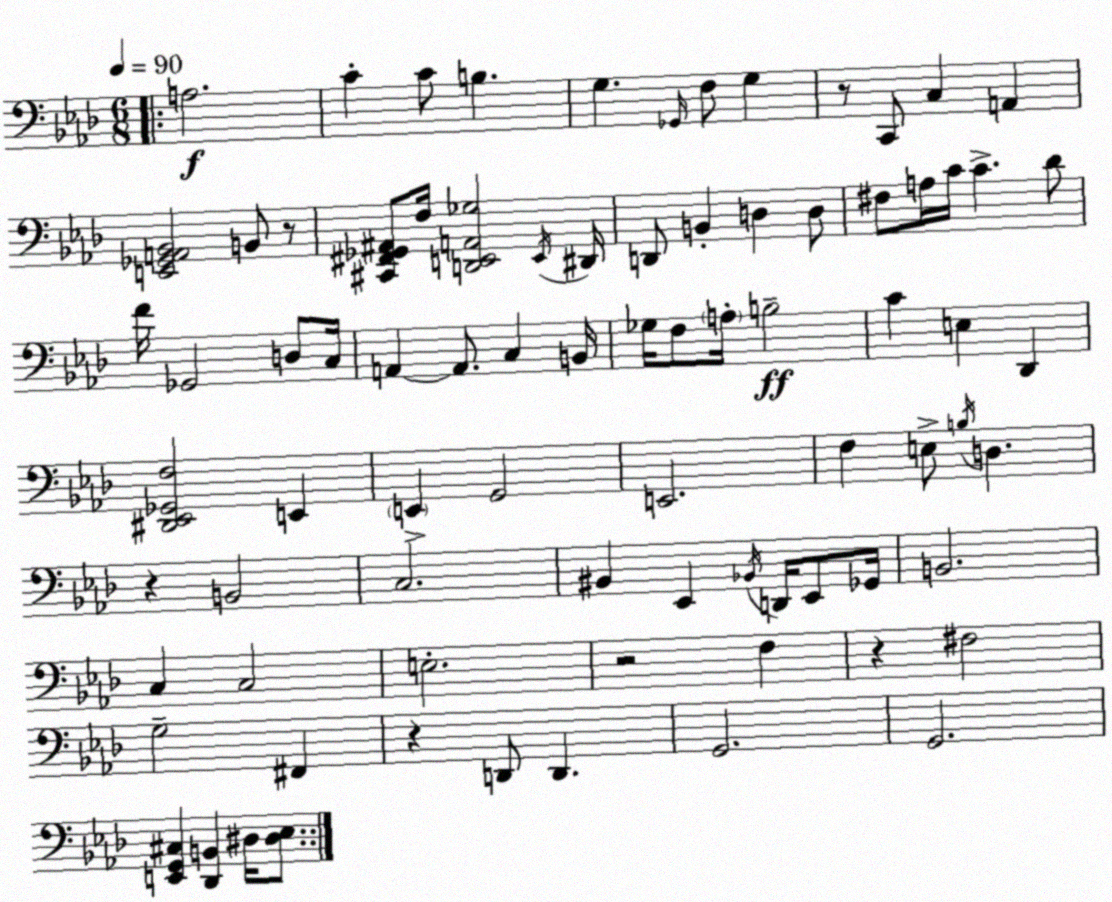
X:1
T:
M:6/8
L:1/8
Q:1/4=90
K:Fm clef=bass
|: !f!=A,6 | .C2 C =B,3 | G,3 {_G,,/2} F, =G,2 | z C,, C,2 =A,,2 |
[=E,,_G,,=A,,B,,]4 =B,, z | [^C,,^F,,_G,,^A,,] =F,/2 [=D,,=E,,=A,,_G,]4 {/=E,,/2} ^D,,/2 | =D,, .=B,,2 =D,2 =D, | ^F, =A,/2 C/2 !accent!C3 D |
F/2 _G,,4 =D, C,/2 | =A,,2- =A,,3/2 C,2 =B,,/2 | _G,/2 F, .=A,/2 !ff!!tenuto!=B,4 | C2 =E,2 D,,2 |
[^D,,E,,_G,,F,]4 =E,,2 | !accent!=E,,2 G,,4 | =E,,6 | F,2 !accent!=E, {/=B,/2} =D,3 |
z2 =B,,4 | C,6 | ^B,,2 E,,2 {/_B,,/2} =D,,/2 E,, _G,,/2 | =B,,6 |
C,2 C,4 | .=E,6 | z4 F,2 | z2 ^F,4 |
!tenuto!G,4 ^F,,2 | z2 =D,, =D,,3 | G,,6 | G,,6 |
[=E,,G,,^C,]2 [D,,=B,,]2 ^D,/2 [^D,_E,]3/2 :|